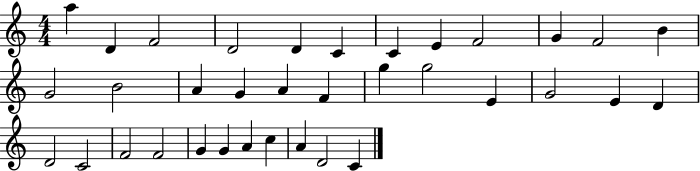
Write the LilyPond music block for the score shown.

{
  \clef treble
  \numericTimeSignature
  \time 4/4
  \key c \major
  a''4 d'4 f'2 | d'2 d'4 c'4 | c'4 e'4 f'2 | g'4 f'2 b'4 | \break g'2 b'2 | a'4 g'4 a'4 f'4 | g''4 g''2 e'4 | g'2 e'4 d'4 | \break d'2 c'2 | f'2 f'2 | g'4 g'4 a'4 c''4 | a'4 d'2 c'4 | \break \bar "|."
}